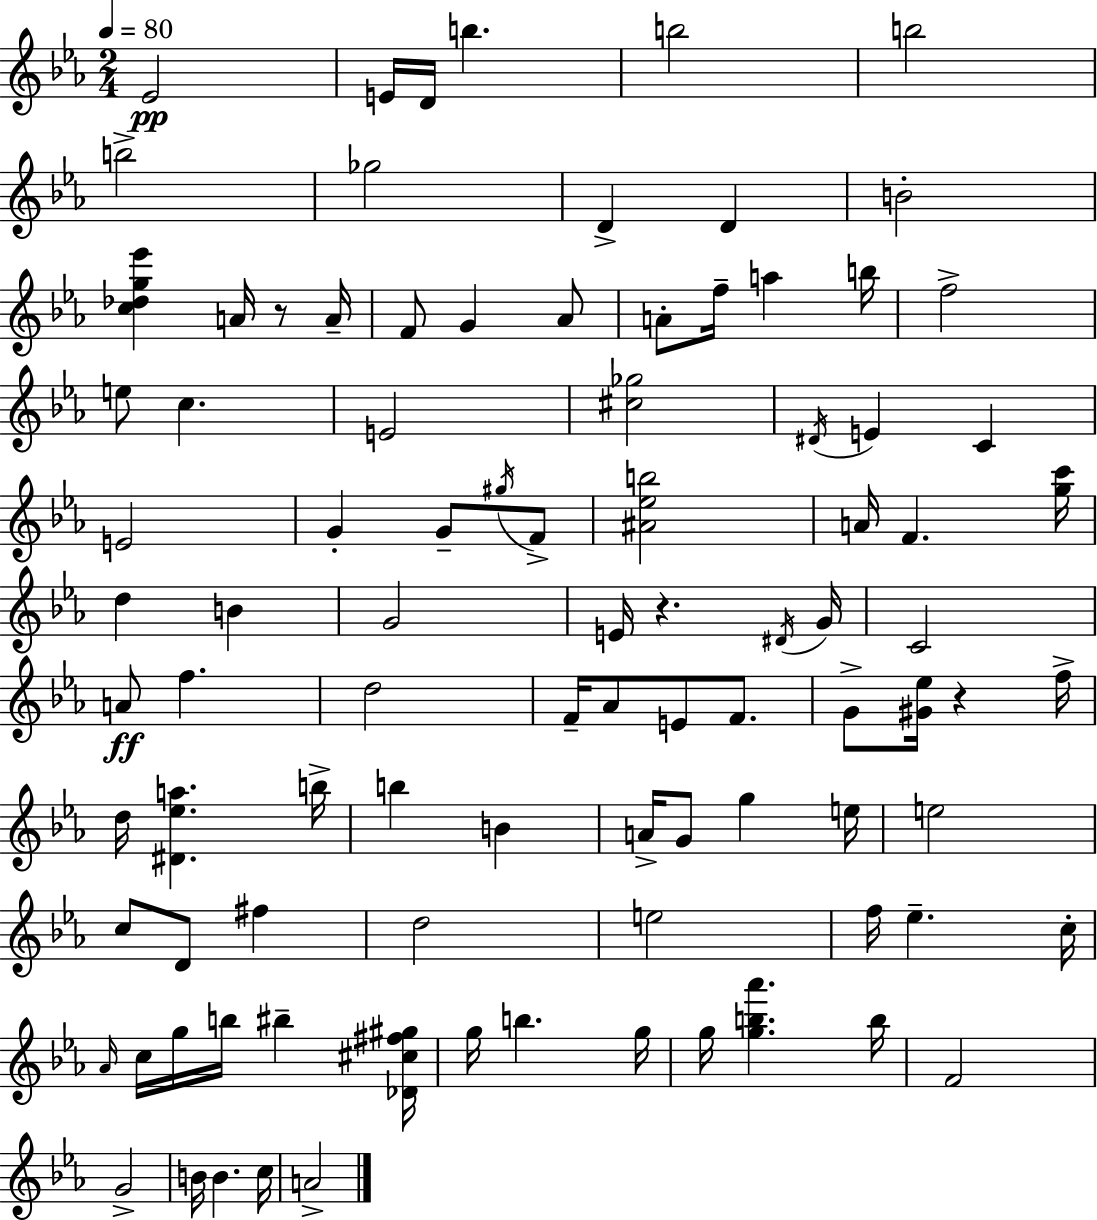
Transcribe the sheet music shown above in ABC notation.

X:1
T:
M:2/4
L:1/8
Q:1/4=80
K:Cm
!pp!E4 | =E/2 D/2 =b3 | =b4 | =b4 |
!accent!=b4 | _g4 | !accent!D2 D2 | .=B4 |
[c_dge']2 =A/2 z !tenuto!=A/2 | F G2 A | .=A !tenuto!f/2 =a2 =b/2 | !accent!f4 |
=e c3 | =E4 | [^c_g]4 | {/^D/2} =E2 C2 |
=E4 | .G2 !tenuto!G {/^g/2} !accent!F | [^Ae=b]4 | =A/2 F3 [gc']/2 |
d2 =B2 | G4 | =E/2 z3 {/^D/2} G/2 | C4 |
!ff!=A f3 | d4 | !tenuto!F/2 A =E F3/2 | !accent!G [^Ge]/2 z2 !accent!f/2 |
d/2 [^De=a]3 !accent!=b/2 | =b2 =B2 | !accent!=A/2 G g2 =e/2 | =e4 |
c D ^f2 | d4 | =e4 | f/2 !tenuto!e3 .c/2 |
{A/2} c/2 g/2 =b/2 !tenuto!^b2 [_D^c^f^g]/2 | g/2 =b3 g/2 | g/2 [g=ba']3 =b/2 | F4 |
!accent!G4 | =B/2 =B3 c/2 | !accent!=A4 |]